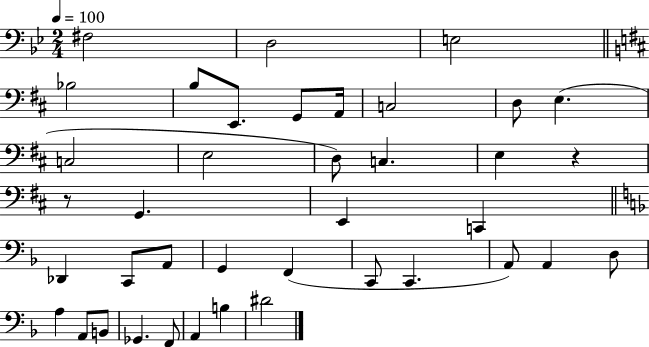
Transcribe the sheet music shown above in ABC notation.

X:1
T:
M:2/4
L:1/8
Q:1/4=100
K:Bb clef=bass
^F,4 | D,4 | =E,4 ||
K:Bm clef=bass
_B,4 | B, E,,3/2 G,, A,,/2 | =C,4 | D, (E,3 |
=C,4 | E,4 | D,) =C,3 | E,2 z2 |
z G,,3 | E,,2 =C,,2 ||
K:F clef=bass
_D,,2 C,, A,, | G,,2 (F,,2 | C,, C,,3 | A,,) A,,2 D, |
A,2 A,, =B,, | _G,,3 F,, | A,,2 =B,2 | ^D4 |]